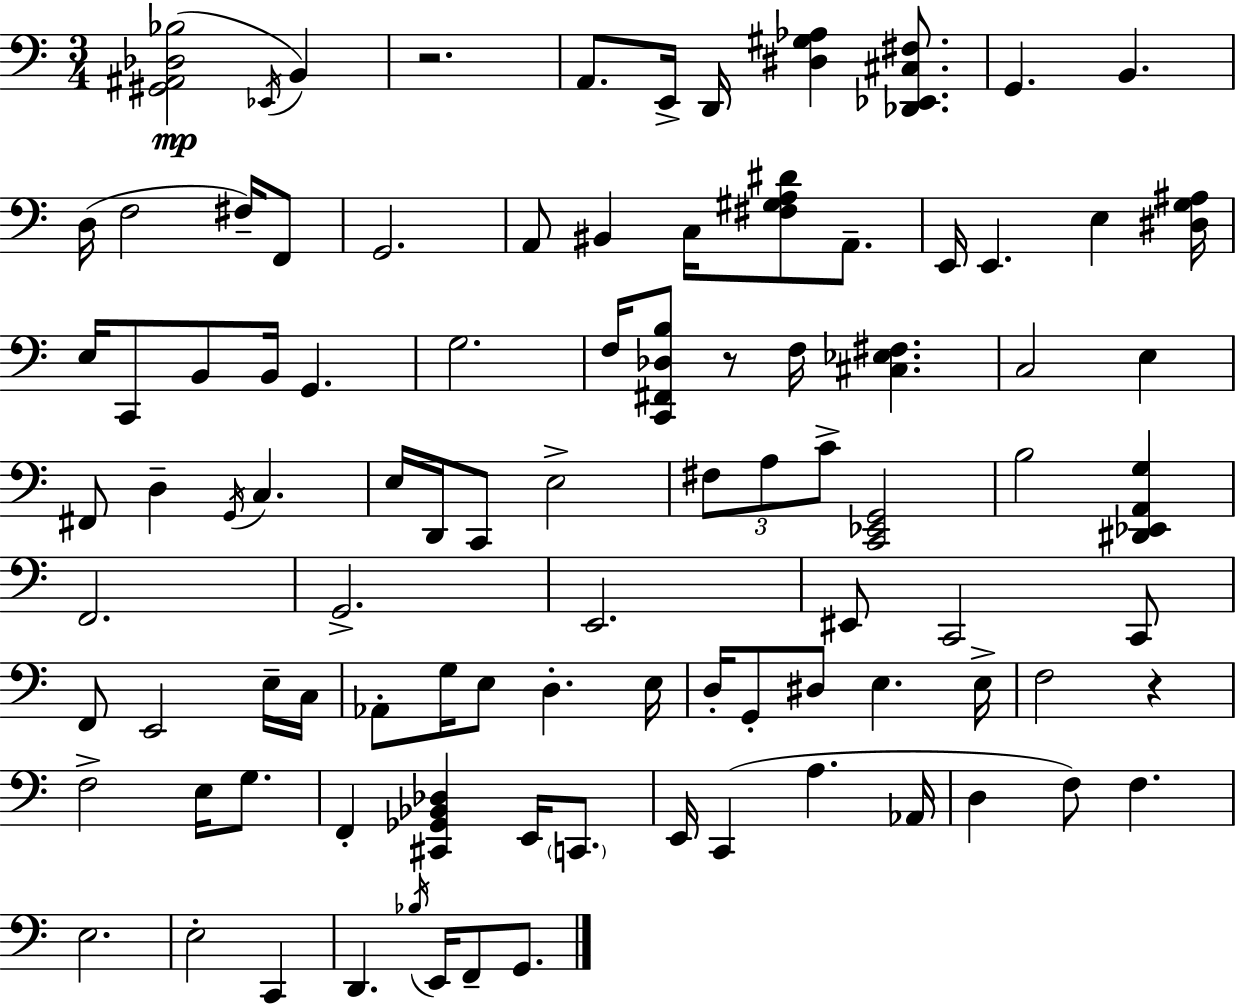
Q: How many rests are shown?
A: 3